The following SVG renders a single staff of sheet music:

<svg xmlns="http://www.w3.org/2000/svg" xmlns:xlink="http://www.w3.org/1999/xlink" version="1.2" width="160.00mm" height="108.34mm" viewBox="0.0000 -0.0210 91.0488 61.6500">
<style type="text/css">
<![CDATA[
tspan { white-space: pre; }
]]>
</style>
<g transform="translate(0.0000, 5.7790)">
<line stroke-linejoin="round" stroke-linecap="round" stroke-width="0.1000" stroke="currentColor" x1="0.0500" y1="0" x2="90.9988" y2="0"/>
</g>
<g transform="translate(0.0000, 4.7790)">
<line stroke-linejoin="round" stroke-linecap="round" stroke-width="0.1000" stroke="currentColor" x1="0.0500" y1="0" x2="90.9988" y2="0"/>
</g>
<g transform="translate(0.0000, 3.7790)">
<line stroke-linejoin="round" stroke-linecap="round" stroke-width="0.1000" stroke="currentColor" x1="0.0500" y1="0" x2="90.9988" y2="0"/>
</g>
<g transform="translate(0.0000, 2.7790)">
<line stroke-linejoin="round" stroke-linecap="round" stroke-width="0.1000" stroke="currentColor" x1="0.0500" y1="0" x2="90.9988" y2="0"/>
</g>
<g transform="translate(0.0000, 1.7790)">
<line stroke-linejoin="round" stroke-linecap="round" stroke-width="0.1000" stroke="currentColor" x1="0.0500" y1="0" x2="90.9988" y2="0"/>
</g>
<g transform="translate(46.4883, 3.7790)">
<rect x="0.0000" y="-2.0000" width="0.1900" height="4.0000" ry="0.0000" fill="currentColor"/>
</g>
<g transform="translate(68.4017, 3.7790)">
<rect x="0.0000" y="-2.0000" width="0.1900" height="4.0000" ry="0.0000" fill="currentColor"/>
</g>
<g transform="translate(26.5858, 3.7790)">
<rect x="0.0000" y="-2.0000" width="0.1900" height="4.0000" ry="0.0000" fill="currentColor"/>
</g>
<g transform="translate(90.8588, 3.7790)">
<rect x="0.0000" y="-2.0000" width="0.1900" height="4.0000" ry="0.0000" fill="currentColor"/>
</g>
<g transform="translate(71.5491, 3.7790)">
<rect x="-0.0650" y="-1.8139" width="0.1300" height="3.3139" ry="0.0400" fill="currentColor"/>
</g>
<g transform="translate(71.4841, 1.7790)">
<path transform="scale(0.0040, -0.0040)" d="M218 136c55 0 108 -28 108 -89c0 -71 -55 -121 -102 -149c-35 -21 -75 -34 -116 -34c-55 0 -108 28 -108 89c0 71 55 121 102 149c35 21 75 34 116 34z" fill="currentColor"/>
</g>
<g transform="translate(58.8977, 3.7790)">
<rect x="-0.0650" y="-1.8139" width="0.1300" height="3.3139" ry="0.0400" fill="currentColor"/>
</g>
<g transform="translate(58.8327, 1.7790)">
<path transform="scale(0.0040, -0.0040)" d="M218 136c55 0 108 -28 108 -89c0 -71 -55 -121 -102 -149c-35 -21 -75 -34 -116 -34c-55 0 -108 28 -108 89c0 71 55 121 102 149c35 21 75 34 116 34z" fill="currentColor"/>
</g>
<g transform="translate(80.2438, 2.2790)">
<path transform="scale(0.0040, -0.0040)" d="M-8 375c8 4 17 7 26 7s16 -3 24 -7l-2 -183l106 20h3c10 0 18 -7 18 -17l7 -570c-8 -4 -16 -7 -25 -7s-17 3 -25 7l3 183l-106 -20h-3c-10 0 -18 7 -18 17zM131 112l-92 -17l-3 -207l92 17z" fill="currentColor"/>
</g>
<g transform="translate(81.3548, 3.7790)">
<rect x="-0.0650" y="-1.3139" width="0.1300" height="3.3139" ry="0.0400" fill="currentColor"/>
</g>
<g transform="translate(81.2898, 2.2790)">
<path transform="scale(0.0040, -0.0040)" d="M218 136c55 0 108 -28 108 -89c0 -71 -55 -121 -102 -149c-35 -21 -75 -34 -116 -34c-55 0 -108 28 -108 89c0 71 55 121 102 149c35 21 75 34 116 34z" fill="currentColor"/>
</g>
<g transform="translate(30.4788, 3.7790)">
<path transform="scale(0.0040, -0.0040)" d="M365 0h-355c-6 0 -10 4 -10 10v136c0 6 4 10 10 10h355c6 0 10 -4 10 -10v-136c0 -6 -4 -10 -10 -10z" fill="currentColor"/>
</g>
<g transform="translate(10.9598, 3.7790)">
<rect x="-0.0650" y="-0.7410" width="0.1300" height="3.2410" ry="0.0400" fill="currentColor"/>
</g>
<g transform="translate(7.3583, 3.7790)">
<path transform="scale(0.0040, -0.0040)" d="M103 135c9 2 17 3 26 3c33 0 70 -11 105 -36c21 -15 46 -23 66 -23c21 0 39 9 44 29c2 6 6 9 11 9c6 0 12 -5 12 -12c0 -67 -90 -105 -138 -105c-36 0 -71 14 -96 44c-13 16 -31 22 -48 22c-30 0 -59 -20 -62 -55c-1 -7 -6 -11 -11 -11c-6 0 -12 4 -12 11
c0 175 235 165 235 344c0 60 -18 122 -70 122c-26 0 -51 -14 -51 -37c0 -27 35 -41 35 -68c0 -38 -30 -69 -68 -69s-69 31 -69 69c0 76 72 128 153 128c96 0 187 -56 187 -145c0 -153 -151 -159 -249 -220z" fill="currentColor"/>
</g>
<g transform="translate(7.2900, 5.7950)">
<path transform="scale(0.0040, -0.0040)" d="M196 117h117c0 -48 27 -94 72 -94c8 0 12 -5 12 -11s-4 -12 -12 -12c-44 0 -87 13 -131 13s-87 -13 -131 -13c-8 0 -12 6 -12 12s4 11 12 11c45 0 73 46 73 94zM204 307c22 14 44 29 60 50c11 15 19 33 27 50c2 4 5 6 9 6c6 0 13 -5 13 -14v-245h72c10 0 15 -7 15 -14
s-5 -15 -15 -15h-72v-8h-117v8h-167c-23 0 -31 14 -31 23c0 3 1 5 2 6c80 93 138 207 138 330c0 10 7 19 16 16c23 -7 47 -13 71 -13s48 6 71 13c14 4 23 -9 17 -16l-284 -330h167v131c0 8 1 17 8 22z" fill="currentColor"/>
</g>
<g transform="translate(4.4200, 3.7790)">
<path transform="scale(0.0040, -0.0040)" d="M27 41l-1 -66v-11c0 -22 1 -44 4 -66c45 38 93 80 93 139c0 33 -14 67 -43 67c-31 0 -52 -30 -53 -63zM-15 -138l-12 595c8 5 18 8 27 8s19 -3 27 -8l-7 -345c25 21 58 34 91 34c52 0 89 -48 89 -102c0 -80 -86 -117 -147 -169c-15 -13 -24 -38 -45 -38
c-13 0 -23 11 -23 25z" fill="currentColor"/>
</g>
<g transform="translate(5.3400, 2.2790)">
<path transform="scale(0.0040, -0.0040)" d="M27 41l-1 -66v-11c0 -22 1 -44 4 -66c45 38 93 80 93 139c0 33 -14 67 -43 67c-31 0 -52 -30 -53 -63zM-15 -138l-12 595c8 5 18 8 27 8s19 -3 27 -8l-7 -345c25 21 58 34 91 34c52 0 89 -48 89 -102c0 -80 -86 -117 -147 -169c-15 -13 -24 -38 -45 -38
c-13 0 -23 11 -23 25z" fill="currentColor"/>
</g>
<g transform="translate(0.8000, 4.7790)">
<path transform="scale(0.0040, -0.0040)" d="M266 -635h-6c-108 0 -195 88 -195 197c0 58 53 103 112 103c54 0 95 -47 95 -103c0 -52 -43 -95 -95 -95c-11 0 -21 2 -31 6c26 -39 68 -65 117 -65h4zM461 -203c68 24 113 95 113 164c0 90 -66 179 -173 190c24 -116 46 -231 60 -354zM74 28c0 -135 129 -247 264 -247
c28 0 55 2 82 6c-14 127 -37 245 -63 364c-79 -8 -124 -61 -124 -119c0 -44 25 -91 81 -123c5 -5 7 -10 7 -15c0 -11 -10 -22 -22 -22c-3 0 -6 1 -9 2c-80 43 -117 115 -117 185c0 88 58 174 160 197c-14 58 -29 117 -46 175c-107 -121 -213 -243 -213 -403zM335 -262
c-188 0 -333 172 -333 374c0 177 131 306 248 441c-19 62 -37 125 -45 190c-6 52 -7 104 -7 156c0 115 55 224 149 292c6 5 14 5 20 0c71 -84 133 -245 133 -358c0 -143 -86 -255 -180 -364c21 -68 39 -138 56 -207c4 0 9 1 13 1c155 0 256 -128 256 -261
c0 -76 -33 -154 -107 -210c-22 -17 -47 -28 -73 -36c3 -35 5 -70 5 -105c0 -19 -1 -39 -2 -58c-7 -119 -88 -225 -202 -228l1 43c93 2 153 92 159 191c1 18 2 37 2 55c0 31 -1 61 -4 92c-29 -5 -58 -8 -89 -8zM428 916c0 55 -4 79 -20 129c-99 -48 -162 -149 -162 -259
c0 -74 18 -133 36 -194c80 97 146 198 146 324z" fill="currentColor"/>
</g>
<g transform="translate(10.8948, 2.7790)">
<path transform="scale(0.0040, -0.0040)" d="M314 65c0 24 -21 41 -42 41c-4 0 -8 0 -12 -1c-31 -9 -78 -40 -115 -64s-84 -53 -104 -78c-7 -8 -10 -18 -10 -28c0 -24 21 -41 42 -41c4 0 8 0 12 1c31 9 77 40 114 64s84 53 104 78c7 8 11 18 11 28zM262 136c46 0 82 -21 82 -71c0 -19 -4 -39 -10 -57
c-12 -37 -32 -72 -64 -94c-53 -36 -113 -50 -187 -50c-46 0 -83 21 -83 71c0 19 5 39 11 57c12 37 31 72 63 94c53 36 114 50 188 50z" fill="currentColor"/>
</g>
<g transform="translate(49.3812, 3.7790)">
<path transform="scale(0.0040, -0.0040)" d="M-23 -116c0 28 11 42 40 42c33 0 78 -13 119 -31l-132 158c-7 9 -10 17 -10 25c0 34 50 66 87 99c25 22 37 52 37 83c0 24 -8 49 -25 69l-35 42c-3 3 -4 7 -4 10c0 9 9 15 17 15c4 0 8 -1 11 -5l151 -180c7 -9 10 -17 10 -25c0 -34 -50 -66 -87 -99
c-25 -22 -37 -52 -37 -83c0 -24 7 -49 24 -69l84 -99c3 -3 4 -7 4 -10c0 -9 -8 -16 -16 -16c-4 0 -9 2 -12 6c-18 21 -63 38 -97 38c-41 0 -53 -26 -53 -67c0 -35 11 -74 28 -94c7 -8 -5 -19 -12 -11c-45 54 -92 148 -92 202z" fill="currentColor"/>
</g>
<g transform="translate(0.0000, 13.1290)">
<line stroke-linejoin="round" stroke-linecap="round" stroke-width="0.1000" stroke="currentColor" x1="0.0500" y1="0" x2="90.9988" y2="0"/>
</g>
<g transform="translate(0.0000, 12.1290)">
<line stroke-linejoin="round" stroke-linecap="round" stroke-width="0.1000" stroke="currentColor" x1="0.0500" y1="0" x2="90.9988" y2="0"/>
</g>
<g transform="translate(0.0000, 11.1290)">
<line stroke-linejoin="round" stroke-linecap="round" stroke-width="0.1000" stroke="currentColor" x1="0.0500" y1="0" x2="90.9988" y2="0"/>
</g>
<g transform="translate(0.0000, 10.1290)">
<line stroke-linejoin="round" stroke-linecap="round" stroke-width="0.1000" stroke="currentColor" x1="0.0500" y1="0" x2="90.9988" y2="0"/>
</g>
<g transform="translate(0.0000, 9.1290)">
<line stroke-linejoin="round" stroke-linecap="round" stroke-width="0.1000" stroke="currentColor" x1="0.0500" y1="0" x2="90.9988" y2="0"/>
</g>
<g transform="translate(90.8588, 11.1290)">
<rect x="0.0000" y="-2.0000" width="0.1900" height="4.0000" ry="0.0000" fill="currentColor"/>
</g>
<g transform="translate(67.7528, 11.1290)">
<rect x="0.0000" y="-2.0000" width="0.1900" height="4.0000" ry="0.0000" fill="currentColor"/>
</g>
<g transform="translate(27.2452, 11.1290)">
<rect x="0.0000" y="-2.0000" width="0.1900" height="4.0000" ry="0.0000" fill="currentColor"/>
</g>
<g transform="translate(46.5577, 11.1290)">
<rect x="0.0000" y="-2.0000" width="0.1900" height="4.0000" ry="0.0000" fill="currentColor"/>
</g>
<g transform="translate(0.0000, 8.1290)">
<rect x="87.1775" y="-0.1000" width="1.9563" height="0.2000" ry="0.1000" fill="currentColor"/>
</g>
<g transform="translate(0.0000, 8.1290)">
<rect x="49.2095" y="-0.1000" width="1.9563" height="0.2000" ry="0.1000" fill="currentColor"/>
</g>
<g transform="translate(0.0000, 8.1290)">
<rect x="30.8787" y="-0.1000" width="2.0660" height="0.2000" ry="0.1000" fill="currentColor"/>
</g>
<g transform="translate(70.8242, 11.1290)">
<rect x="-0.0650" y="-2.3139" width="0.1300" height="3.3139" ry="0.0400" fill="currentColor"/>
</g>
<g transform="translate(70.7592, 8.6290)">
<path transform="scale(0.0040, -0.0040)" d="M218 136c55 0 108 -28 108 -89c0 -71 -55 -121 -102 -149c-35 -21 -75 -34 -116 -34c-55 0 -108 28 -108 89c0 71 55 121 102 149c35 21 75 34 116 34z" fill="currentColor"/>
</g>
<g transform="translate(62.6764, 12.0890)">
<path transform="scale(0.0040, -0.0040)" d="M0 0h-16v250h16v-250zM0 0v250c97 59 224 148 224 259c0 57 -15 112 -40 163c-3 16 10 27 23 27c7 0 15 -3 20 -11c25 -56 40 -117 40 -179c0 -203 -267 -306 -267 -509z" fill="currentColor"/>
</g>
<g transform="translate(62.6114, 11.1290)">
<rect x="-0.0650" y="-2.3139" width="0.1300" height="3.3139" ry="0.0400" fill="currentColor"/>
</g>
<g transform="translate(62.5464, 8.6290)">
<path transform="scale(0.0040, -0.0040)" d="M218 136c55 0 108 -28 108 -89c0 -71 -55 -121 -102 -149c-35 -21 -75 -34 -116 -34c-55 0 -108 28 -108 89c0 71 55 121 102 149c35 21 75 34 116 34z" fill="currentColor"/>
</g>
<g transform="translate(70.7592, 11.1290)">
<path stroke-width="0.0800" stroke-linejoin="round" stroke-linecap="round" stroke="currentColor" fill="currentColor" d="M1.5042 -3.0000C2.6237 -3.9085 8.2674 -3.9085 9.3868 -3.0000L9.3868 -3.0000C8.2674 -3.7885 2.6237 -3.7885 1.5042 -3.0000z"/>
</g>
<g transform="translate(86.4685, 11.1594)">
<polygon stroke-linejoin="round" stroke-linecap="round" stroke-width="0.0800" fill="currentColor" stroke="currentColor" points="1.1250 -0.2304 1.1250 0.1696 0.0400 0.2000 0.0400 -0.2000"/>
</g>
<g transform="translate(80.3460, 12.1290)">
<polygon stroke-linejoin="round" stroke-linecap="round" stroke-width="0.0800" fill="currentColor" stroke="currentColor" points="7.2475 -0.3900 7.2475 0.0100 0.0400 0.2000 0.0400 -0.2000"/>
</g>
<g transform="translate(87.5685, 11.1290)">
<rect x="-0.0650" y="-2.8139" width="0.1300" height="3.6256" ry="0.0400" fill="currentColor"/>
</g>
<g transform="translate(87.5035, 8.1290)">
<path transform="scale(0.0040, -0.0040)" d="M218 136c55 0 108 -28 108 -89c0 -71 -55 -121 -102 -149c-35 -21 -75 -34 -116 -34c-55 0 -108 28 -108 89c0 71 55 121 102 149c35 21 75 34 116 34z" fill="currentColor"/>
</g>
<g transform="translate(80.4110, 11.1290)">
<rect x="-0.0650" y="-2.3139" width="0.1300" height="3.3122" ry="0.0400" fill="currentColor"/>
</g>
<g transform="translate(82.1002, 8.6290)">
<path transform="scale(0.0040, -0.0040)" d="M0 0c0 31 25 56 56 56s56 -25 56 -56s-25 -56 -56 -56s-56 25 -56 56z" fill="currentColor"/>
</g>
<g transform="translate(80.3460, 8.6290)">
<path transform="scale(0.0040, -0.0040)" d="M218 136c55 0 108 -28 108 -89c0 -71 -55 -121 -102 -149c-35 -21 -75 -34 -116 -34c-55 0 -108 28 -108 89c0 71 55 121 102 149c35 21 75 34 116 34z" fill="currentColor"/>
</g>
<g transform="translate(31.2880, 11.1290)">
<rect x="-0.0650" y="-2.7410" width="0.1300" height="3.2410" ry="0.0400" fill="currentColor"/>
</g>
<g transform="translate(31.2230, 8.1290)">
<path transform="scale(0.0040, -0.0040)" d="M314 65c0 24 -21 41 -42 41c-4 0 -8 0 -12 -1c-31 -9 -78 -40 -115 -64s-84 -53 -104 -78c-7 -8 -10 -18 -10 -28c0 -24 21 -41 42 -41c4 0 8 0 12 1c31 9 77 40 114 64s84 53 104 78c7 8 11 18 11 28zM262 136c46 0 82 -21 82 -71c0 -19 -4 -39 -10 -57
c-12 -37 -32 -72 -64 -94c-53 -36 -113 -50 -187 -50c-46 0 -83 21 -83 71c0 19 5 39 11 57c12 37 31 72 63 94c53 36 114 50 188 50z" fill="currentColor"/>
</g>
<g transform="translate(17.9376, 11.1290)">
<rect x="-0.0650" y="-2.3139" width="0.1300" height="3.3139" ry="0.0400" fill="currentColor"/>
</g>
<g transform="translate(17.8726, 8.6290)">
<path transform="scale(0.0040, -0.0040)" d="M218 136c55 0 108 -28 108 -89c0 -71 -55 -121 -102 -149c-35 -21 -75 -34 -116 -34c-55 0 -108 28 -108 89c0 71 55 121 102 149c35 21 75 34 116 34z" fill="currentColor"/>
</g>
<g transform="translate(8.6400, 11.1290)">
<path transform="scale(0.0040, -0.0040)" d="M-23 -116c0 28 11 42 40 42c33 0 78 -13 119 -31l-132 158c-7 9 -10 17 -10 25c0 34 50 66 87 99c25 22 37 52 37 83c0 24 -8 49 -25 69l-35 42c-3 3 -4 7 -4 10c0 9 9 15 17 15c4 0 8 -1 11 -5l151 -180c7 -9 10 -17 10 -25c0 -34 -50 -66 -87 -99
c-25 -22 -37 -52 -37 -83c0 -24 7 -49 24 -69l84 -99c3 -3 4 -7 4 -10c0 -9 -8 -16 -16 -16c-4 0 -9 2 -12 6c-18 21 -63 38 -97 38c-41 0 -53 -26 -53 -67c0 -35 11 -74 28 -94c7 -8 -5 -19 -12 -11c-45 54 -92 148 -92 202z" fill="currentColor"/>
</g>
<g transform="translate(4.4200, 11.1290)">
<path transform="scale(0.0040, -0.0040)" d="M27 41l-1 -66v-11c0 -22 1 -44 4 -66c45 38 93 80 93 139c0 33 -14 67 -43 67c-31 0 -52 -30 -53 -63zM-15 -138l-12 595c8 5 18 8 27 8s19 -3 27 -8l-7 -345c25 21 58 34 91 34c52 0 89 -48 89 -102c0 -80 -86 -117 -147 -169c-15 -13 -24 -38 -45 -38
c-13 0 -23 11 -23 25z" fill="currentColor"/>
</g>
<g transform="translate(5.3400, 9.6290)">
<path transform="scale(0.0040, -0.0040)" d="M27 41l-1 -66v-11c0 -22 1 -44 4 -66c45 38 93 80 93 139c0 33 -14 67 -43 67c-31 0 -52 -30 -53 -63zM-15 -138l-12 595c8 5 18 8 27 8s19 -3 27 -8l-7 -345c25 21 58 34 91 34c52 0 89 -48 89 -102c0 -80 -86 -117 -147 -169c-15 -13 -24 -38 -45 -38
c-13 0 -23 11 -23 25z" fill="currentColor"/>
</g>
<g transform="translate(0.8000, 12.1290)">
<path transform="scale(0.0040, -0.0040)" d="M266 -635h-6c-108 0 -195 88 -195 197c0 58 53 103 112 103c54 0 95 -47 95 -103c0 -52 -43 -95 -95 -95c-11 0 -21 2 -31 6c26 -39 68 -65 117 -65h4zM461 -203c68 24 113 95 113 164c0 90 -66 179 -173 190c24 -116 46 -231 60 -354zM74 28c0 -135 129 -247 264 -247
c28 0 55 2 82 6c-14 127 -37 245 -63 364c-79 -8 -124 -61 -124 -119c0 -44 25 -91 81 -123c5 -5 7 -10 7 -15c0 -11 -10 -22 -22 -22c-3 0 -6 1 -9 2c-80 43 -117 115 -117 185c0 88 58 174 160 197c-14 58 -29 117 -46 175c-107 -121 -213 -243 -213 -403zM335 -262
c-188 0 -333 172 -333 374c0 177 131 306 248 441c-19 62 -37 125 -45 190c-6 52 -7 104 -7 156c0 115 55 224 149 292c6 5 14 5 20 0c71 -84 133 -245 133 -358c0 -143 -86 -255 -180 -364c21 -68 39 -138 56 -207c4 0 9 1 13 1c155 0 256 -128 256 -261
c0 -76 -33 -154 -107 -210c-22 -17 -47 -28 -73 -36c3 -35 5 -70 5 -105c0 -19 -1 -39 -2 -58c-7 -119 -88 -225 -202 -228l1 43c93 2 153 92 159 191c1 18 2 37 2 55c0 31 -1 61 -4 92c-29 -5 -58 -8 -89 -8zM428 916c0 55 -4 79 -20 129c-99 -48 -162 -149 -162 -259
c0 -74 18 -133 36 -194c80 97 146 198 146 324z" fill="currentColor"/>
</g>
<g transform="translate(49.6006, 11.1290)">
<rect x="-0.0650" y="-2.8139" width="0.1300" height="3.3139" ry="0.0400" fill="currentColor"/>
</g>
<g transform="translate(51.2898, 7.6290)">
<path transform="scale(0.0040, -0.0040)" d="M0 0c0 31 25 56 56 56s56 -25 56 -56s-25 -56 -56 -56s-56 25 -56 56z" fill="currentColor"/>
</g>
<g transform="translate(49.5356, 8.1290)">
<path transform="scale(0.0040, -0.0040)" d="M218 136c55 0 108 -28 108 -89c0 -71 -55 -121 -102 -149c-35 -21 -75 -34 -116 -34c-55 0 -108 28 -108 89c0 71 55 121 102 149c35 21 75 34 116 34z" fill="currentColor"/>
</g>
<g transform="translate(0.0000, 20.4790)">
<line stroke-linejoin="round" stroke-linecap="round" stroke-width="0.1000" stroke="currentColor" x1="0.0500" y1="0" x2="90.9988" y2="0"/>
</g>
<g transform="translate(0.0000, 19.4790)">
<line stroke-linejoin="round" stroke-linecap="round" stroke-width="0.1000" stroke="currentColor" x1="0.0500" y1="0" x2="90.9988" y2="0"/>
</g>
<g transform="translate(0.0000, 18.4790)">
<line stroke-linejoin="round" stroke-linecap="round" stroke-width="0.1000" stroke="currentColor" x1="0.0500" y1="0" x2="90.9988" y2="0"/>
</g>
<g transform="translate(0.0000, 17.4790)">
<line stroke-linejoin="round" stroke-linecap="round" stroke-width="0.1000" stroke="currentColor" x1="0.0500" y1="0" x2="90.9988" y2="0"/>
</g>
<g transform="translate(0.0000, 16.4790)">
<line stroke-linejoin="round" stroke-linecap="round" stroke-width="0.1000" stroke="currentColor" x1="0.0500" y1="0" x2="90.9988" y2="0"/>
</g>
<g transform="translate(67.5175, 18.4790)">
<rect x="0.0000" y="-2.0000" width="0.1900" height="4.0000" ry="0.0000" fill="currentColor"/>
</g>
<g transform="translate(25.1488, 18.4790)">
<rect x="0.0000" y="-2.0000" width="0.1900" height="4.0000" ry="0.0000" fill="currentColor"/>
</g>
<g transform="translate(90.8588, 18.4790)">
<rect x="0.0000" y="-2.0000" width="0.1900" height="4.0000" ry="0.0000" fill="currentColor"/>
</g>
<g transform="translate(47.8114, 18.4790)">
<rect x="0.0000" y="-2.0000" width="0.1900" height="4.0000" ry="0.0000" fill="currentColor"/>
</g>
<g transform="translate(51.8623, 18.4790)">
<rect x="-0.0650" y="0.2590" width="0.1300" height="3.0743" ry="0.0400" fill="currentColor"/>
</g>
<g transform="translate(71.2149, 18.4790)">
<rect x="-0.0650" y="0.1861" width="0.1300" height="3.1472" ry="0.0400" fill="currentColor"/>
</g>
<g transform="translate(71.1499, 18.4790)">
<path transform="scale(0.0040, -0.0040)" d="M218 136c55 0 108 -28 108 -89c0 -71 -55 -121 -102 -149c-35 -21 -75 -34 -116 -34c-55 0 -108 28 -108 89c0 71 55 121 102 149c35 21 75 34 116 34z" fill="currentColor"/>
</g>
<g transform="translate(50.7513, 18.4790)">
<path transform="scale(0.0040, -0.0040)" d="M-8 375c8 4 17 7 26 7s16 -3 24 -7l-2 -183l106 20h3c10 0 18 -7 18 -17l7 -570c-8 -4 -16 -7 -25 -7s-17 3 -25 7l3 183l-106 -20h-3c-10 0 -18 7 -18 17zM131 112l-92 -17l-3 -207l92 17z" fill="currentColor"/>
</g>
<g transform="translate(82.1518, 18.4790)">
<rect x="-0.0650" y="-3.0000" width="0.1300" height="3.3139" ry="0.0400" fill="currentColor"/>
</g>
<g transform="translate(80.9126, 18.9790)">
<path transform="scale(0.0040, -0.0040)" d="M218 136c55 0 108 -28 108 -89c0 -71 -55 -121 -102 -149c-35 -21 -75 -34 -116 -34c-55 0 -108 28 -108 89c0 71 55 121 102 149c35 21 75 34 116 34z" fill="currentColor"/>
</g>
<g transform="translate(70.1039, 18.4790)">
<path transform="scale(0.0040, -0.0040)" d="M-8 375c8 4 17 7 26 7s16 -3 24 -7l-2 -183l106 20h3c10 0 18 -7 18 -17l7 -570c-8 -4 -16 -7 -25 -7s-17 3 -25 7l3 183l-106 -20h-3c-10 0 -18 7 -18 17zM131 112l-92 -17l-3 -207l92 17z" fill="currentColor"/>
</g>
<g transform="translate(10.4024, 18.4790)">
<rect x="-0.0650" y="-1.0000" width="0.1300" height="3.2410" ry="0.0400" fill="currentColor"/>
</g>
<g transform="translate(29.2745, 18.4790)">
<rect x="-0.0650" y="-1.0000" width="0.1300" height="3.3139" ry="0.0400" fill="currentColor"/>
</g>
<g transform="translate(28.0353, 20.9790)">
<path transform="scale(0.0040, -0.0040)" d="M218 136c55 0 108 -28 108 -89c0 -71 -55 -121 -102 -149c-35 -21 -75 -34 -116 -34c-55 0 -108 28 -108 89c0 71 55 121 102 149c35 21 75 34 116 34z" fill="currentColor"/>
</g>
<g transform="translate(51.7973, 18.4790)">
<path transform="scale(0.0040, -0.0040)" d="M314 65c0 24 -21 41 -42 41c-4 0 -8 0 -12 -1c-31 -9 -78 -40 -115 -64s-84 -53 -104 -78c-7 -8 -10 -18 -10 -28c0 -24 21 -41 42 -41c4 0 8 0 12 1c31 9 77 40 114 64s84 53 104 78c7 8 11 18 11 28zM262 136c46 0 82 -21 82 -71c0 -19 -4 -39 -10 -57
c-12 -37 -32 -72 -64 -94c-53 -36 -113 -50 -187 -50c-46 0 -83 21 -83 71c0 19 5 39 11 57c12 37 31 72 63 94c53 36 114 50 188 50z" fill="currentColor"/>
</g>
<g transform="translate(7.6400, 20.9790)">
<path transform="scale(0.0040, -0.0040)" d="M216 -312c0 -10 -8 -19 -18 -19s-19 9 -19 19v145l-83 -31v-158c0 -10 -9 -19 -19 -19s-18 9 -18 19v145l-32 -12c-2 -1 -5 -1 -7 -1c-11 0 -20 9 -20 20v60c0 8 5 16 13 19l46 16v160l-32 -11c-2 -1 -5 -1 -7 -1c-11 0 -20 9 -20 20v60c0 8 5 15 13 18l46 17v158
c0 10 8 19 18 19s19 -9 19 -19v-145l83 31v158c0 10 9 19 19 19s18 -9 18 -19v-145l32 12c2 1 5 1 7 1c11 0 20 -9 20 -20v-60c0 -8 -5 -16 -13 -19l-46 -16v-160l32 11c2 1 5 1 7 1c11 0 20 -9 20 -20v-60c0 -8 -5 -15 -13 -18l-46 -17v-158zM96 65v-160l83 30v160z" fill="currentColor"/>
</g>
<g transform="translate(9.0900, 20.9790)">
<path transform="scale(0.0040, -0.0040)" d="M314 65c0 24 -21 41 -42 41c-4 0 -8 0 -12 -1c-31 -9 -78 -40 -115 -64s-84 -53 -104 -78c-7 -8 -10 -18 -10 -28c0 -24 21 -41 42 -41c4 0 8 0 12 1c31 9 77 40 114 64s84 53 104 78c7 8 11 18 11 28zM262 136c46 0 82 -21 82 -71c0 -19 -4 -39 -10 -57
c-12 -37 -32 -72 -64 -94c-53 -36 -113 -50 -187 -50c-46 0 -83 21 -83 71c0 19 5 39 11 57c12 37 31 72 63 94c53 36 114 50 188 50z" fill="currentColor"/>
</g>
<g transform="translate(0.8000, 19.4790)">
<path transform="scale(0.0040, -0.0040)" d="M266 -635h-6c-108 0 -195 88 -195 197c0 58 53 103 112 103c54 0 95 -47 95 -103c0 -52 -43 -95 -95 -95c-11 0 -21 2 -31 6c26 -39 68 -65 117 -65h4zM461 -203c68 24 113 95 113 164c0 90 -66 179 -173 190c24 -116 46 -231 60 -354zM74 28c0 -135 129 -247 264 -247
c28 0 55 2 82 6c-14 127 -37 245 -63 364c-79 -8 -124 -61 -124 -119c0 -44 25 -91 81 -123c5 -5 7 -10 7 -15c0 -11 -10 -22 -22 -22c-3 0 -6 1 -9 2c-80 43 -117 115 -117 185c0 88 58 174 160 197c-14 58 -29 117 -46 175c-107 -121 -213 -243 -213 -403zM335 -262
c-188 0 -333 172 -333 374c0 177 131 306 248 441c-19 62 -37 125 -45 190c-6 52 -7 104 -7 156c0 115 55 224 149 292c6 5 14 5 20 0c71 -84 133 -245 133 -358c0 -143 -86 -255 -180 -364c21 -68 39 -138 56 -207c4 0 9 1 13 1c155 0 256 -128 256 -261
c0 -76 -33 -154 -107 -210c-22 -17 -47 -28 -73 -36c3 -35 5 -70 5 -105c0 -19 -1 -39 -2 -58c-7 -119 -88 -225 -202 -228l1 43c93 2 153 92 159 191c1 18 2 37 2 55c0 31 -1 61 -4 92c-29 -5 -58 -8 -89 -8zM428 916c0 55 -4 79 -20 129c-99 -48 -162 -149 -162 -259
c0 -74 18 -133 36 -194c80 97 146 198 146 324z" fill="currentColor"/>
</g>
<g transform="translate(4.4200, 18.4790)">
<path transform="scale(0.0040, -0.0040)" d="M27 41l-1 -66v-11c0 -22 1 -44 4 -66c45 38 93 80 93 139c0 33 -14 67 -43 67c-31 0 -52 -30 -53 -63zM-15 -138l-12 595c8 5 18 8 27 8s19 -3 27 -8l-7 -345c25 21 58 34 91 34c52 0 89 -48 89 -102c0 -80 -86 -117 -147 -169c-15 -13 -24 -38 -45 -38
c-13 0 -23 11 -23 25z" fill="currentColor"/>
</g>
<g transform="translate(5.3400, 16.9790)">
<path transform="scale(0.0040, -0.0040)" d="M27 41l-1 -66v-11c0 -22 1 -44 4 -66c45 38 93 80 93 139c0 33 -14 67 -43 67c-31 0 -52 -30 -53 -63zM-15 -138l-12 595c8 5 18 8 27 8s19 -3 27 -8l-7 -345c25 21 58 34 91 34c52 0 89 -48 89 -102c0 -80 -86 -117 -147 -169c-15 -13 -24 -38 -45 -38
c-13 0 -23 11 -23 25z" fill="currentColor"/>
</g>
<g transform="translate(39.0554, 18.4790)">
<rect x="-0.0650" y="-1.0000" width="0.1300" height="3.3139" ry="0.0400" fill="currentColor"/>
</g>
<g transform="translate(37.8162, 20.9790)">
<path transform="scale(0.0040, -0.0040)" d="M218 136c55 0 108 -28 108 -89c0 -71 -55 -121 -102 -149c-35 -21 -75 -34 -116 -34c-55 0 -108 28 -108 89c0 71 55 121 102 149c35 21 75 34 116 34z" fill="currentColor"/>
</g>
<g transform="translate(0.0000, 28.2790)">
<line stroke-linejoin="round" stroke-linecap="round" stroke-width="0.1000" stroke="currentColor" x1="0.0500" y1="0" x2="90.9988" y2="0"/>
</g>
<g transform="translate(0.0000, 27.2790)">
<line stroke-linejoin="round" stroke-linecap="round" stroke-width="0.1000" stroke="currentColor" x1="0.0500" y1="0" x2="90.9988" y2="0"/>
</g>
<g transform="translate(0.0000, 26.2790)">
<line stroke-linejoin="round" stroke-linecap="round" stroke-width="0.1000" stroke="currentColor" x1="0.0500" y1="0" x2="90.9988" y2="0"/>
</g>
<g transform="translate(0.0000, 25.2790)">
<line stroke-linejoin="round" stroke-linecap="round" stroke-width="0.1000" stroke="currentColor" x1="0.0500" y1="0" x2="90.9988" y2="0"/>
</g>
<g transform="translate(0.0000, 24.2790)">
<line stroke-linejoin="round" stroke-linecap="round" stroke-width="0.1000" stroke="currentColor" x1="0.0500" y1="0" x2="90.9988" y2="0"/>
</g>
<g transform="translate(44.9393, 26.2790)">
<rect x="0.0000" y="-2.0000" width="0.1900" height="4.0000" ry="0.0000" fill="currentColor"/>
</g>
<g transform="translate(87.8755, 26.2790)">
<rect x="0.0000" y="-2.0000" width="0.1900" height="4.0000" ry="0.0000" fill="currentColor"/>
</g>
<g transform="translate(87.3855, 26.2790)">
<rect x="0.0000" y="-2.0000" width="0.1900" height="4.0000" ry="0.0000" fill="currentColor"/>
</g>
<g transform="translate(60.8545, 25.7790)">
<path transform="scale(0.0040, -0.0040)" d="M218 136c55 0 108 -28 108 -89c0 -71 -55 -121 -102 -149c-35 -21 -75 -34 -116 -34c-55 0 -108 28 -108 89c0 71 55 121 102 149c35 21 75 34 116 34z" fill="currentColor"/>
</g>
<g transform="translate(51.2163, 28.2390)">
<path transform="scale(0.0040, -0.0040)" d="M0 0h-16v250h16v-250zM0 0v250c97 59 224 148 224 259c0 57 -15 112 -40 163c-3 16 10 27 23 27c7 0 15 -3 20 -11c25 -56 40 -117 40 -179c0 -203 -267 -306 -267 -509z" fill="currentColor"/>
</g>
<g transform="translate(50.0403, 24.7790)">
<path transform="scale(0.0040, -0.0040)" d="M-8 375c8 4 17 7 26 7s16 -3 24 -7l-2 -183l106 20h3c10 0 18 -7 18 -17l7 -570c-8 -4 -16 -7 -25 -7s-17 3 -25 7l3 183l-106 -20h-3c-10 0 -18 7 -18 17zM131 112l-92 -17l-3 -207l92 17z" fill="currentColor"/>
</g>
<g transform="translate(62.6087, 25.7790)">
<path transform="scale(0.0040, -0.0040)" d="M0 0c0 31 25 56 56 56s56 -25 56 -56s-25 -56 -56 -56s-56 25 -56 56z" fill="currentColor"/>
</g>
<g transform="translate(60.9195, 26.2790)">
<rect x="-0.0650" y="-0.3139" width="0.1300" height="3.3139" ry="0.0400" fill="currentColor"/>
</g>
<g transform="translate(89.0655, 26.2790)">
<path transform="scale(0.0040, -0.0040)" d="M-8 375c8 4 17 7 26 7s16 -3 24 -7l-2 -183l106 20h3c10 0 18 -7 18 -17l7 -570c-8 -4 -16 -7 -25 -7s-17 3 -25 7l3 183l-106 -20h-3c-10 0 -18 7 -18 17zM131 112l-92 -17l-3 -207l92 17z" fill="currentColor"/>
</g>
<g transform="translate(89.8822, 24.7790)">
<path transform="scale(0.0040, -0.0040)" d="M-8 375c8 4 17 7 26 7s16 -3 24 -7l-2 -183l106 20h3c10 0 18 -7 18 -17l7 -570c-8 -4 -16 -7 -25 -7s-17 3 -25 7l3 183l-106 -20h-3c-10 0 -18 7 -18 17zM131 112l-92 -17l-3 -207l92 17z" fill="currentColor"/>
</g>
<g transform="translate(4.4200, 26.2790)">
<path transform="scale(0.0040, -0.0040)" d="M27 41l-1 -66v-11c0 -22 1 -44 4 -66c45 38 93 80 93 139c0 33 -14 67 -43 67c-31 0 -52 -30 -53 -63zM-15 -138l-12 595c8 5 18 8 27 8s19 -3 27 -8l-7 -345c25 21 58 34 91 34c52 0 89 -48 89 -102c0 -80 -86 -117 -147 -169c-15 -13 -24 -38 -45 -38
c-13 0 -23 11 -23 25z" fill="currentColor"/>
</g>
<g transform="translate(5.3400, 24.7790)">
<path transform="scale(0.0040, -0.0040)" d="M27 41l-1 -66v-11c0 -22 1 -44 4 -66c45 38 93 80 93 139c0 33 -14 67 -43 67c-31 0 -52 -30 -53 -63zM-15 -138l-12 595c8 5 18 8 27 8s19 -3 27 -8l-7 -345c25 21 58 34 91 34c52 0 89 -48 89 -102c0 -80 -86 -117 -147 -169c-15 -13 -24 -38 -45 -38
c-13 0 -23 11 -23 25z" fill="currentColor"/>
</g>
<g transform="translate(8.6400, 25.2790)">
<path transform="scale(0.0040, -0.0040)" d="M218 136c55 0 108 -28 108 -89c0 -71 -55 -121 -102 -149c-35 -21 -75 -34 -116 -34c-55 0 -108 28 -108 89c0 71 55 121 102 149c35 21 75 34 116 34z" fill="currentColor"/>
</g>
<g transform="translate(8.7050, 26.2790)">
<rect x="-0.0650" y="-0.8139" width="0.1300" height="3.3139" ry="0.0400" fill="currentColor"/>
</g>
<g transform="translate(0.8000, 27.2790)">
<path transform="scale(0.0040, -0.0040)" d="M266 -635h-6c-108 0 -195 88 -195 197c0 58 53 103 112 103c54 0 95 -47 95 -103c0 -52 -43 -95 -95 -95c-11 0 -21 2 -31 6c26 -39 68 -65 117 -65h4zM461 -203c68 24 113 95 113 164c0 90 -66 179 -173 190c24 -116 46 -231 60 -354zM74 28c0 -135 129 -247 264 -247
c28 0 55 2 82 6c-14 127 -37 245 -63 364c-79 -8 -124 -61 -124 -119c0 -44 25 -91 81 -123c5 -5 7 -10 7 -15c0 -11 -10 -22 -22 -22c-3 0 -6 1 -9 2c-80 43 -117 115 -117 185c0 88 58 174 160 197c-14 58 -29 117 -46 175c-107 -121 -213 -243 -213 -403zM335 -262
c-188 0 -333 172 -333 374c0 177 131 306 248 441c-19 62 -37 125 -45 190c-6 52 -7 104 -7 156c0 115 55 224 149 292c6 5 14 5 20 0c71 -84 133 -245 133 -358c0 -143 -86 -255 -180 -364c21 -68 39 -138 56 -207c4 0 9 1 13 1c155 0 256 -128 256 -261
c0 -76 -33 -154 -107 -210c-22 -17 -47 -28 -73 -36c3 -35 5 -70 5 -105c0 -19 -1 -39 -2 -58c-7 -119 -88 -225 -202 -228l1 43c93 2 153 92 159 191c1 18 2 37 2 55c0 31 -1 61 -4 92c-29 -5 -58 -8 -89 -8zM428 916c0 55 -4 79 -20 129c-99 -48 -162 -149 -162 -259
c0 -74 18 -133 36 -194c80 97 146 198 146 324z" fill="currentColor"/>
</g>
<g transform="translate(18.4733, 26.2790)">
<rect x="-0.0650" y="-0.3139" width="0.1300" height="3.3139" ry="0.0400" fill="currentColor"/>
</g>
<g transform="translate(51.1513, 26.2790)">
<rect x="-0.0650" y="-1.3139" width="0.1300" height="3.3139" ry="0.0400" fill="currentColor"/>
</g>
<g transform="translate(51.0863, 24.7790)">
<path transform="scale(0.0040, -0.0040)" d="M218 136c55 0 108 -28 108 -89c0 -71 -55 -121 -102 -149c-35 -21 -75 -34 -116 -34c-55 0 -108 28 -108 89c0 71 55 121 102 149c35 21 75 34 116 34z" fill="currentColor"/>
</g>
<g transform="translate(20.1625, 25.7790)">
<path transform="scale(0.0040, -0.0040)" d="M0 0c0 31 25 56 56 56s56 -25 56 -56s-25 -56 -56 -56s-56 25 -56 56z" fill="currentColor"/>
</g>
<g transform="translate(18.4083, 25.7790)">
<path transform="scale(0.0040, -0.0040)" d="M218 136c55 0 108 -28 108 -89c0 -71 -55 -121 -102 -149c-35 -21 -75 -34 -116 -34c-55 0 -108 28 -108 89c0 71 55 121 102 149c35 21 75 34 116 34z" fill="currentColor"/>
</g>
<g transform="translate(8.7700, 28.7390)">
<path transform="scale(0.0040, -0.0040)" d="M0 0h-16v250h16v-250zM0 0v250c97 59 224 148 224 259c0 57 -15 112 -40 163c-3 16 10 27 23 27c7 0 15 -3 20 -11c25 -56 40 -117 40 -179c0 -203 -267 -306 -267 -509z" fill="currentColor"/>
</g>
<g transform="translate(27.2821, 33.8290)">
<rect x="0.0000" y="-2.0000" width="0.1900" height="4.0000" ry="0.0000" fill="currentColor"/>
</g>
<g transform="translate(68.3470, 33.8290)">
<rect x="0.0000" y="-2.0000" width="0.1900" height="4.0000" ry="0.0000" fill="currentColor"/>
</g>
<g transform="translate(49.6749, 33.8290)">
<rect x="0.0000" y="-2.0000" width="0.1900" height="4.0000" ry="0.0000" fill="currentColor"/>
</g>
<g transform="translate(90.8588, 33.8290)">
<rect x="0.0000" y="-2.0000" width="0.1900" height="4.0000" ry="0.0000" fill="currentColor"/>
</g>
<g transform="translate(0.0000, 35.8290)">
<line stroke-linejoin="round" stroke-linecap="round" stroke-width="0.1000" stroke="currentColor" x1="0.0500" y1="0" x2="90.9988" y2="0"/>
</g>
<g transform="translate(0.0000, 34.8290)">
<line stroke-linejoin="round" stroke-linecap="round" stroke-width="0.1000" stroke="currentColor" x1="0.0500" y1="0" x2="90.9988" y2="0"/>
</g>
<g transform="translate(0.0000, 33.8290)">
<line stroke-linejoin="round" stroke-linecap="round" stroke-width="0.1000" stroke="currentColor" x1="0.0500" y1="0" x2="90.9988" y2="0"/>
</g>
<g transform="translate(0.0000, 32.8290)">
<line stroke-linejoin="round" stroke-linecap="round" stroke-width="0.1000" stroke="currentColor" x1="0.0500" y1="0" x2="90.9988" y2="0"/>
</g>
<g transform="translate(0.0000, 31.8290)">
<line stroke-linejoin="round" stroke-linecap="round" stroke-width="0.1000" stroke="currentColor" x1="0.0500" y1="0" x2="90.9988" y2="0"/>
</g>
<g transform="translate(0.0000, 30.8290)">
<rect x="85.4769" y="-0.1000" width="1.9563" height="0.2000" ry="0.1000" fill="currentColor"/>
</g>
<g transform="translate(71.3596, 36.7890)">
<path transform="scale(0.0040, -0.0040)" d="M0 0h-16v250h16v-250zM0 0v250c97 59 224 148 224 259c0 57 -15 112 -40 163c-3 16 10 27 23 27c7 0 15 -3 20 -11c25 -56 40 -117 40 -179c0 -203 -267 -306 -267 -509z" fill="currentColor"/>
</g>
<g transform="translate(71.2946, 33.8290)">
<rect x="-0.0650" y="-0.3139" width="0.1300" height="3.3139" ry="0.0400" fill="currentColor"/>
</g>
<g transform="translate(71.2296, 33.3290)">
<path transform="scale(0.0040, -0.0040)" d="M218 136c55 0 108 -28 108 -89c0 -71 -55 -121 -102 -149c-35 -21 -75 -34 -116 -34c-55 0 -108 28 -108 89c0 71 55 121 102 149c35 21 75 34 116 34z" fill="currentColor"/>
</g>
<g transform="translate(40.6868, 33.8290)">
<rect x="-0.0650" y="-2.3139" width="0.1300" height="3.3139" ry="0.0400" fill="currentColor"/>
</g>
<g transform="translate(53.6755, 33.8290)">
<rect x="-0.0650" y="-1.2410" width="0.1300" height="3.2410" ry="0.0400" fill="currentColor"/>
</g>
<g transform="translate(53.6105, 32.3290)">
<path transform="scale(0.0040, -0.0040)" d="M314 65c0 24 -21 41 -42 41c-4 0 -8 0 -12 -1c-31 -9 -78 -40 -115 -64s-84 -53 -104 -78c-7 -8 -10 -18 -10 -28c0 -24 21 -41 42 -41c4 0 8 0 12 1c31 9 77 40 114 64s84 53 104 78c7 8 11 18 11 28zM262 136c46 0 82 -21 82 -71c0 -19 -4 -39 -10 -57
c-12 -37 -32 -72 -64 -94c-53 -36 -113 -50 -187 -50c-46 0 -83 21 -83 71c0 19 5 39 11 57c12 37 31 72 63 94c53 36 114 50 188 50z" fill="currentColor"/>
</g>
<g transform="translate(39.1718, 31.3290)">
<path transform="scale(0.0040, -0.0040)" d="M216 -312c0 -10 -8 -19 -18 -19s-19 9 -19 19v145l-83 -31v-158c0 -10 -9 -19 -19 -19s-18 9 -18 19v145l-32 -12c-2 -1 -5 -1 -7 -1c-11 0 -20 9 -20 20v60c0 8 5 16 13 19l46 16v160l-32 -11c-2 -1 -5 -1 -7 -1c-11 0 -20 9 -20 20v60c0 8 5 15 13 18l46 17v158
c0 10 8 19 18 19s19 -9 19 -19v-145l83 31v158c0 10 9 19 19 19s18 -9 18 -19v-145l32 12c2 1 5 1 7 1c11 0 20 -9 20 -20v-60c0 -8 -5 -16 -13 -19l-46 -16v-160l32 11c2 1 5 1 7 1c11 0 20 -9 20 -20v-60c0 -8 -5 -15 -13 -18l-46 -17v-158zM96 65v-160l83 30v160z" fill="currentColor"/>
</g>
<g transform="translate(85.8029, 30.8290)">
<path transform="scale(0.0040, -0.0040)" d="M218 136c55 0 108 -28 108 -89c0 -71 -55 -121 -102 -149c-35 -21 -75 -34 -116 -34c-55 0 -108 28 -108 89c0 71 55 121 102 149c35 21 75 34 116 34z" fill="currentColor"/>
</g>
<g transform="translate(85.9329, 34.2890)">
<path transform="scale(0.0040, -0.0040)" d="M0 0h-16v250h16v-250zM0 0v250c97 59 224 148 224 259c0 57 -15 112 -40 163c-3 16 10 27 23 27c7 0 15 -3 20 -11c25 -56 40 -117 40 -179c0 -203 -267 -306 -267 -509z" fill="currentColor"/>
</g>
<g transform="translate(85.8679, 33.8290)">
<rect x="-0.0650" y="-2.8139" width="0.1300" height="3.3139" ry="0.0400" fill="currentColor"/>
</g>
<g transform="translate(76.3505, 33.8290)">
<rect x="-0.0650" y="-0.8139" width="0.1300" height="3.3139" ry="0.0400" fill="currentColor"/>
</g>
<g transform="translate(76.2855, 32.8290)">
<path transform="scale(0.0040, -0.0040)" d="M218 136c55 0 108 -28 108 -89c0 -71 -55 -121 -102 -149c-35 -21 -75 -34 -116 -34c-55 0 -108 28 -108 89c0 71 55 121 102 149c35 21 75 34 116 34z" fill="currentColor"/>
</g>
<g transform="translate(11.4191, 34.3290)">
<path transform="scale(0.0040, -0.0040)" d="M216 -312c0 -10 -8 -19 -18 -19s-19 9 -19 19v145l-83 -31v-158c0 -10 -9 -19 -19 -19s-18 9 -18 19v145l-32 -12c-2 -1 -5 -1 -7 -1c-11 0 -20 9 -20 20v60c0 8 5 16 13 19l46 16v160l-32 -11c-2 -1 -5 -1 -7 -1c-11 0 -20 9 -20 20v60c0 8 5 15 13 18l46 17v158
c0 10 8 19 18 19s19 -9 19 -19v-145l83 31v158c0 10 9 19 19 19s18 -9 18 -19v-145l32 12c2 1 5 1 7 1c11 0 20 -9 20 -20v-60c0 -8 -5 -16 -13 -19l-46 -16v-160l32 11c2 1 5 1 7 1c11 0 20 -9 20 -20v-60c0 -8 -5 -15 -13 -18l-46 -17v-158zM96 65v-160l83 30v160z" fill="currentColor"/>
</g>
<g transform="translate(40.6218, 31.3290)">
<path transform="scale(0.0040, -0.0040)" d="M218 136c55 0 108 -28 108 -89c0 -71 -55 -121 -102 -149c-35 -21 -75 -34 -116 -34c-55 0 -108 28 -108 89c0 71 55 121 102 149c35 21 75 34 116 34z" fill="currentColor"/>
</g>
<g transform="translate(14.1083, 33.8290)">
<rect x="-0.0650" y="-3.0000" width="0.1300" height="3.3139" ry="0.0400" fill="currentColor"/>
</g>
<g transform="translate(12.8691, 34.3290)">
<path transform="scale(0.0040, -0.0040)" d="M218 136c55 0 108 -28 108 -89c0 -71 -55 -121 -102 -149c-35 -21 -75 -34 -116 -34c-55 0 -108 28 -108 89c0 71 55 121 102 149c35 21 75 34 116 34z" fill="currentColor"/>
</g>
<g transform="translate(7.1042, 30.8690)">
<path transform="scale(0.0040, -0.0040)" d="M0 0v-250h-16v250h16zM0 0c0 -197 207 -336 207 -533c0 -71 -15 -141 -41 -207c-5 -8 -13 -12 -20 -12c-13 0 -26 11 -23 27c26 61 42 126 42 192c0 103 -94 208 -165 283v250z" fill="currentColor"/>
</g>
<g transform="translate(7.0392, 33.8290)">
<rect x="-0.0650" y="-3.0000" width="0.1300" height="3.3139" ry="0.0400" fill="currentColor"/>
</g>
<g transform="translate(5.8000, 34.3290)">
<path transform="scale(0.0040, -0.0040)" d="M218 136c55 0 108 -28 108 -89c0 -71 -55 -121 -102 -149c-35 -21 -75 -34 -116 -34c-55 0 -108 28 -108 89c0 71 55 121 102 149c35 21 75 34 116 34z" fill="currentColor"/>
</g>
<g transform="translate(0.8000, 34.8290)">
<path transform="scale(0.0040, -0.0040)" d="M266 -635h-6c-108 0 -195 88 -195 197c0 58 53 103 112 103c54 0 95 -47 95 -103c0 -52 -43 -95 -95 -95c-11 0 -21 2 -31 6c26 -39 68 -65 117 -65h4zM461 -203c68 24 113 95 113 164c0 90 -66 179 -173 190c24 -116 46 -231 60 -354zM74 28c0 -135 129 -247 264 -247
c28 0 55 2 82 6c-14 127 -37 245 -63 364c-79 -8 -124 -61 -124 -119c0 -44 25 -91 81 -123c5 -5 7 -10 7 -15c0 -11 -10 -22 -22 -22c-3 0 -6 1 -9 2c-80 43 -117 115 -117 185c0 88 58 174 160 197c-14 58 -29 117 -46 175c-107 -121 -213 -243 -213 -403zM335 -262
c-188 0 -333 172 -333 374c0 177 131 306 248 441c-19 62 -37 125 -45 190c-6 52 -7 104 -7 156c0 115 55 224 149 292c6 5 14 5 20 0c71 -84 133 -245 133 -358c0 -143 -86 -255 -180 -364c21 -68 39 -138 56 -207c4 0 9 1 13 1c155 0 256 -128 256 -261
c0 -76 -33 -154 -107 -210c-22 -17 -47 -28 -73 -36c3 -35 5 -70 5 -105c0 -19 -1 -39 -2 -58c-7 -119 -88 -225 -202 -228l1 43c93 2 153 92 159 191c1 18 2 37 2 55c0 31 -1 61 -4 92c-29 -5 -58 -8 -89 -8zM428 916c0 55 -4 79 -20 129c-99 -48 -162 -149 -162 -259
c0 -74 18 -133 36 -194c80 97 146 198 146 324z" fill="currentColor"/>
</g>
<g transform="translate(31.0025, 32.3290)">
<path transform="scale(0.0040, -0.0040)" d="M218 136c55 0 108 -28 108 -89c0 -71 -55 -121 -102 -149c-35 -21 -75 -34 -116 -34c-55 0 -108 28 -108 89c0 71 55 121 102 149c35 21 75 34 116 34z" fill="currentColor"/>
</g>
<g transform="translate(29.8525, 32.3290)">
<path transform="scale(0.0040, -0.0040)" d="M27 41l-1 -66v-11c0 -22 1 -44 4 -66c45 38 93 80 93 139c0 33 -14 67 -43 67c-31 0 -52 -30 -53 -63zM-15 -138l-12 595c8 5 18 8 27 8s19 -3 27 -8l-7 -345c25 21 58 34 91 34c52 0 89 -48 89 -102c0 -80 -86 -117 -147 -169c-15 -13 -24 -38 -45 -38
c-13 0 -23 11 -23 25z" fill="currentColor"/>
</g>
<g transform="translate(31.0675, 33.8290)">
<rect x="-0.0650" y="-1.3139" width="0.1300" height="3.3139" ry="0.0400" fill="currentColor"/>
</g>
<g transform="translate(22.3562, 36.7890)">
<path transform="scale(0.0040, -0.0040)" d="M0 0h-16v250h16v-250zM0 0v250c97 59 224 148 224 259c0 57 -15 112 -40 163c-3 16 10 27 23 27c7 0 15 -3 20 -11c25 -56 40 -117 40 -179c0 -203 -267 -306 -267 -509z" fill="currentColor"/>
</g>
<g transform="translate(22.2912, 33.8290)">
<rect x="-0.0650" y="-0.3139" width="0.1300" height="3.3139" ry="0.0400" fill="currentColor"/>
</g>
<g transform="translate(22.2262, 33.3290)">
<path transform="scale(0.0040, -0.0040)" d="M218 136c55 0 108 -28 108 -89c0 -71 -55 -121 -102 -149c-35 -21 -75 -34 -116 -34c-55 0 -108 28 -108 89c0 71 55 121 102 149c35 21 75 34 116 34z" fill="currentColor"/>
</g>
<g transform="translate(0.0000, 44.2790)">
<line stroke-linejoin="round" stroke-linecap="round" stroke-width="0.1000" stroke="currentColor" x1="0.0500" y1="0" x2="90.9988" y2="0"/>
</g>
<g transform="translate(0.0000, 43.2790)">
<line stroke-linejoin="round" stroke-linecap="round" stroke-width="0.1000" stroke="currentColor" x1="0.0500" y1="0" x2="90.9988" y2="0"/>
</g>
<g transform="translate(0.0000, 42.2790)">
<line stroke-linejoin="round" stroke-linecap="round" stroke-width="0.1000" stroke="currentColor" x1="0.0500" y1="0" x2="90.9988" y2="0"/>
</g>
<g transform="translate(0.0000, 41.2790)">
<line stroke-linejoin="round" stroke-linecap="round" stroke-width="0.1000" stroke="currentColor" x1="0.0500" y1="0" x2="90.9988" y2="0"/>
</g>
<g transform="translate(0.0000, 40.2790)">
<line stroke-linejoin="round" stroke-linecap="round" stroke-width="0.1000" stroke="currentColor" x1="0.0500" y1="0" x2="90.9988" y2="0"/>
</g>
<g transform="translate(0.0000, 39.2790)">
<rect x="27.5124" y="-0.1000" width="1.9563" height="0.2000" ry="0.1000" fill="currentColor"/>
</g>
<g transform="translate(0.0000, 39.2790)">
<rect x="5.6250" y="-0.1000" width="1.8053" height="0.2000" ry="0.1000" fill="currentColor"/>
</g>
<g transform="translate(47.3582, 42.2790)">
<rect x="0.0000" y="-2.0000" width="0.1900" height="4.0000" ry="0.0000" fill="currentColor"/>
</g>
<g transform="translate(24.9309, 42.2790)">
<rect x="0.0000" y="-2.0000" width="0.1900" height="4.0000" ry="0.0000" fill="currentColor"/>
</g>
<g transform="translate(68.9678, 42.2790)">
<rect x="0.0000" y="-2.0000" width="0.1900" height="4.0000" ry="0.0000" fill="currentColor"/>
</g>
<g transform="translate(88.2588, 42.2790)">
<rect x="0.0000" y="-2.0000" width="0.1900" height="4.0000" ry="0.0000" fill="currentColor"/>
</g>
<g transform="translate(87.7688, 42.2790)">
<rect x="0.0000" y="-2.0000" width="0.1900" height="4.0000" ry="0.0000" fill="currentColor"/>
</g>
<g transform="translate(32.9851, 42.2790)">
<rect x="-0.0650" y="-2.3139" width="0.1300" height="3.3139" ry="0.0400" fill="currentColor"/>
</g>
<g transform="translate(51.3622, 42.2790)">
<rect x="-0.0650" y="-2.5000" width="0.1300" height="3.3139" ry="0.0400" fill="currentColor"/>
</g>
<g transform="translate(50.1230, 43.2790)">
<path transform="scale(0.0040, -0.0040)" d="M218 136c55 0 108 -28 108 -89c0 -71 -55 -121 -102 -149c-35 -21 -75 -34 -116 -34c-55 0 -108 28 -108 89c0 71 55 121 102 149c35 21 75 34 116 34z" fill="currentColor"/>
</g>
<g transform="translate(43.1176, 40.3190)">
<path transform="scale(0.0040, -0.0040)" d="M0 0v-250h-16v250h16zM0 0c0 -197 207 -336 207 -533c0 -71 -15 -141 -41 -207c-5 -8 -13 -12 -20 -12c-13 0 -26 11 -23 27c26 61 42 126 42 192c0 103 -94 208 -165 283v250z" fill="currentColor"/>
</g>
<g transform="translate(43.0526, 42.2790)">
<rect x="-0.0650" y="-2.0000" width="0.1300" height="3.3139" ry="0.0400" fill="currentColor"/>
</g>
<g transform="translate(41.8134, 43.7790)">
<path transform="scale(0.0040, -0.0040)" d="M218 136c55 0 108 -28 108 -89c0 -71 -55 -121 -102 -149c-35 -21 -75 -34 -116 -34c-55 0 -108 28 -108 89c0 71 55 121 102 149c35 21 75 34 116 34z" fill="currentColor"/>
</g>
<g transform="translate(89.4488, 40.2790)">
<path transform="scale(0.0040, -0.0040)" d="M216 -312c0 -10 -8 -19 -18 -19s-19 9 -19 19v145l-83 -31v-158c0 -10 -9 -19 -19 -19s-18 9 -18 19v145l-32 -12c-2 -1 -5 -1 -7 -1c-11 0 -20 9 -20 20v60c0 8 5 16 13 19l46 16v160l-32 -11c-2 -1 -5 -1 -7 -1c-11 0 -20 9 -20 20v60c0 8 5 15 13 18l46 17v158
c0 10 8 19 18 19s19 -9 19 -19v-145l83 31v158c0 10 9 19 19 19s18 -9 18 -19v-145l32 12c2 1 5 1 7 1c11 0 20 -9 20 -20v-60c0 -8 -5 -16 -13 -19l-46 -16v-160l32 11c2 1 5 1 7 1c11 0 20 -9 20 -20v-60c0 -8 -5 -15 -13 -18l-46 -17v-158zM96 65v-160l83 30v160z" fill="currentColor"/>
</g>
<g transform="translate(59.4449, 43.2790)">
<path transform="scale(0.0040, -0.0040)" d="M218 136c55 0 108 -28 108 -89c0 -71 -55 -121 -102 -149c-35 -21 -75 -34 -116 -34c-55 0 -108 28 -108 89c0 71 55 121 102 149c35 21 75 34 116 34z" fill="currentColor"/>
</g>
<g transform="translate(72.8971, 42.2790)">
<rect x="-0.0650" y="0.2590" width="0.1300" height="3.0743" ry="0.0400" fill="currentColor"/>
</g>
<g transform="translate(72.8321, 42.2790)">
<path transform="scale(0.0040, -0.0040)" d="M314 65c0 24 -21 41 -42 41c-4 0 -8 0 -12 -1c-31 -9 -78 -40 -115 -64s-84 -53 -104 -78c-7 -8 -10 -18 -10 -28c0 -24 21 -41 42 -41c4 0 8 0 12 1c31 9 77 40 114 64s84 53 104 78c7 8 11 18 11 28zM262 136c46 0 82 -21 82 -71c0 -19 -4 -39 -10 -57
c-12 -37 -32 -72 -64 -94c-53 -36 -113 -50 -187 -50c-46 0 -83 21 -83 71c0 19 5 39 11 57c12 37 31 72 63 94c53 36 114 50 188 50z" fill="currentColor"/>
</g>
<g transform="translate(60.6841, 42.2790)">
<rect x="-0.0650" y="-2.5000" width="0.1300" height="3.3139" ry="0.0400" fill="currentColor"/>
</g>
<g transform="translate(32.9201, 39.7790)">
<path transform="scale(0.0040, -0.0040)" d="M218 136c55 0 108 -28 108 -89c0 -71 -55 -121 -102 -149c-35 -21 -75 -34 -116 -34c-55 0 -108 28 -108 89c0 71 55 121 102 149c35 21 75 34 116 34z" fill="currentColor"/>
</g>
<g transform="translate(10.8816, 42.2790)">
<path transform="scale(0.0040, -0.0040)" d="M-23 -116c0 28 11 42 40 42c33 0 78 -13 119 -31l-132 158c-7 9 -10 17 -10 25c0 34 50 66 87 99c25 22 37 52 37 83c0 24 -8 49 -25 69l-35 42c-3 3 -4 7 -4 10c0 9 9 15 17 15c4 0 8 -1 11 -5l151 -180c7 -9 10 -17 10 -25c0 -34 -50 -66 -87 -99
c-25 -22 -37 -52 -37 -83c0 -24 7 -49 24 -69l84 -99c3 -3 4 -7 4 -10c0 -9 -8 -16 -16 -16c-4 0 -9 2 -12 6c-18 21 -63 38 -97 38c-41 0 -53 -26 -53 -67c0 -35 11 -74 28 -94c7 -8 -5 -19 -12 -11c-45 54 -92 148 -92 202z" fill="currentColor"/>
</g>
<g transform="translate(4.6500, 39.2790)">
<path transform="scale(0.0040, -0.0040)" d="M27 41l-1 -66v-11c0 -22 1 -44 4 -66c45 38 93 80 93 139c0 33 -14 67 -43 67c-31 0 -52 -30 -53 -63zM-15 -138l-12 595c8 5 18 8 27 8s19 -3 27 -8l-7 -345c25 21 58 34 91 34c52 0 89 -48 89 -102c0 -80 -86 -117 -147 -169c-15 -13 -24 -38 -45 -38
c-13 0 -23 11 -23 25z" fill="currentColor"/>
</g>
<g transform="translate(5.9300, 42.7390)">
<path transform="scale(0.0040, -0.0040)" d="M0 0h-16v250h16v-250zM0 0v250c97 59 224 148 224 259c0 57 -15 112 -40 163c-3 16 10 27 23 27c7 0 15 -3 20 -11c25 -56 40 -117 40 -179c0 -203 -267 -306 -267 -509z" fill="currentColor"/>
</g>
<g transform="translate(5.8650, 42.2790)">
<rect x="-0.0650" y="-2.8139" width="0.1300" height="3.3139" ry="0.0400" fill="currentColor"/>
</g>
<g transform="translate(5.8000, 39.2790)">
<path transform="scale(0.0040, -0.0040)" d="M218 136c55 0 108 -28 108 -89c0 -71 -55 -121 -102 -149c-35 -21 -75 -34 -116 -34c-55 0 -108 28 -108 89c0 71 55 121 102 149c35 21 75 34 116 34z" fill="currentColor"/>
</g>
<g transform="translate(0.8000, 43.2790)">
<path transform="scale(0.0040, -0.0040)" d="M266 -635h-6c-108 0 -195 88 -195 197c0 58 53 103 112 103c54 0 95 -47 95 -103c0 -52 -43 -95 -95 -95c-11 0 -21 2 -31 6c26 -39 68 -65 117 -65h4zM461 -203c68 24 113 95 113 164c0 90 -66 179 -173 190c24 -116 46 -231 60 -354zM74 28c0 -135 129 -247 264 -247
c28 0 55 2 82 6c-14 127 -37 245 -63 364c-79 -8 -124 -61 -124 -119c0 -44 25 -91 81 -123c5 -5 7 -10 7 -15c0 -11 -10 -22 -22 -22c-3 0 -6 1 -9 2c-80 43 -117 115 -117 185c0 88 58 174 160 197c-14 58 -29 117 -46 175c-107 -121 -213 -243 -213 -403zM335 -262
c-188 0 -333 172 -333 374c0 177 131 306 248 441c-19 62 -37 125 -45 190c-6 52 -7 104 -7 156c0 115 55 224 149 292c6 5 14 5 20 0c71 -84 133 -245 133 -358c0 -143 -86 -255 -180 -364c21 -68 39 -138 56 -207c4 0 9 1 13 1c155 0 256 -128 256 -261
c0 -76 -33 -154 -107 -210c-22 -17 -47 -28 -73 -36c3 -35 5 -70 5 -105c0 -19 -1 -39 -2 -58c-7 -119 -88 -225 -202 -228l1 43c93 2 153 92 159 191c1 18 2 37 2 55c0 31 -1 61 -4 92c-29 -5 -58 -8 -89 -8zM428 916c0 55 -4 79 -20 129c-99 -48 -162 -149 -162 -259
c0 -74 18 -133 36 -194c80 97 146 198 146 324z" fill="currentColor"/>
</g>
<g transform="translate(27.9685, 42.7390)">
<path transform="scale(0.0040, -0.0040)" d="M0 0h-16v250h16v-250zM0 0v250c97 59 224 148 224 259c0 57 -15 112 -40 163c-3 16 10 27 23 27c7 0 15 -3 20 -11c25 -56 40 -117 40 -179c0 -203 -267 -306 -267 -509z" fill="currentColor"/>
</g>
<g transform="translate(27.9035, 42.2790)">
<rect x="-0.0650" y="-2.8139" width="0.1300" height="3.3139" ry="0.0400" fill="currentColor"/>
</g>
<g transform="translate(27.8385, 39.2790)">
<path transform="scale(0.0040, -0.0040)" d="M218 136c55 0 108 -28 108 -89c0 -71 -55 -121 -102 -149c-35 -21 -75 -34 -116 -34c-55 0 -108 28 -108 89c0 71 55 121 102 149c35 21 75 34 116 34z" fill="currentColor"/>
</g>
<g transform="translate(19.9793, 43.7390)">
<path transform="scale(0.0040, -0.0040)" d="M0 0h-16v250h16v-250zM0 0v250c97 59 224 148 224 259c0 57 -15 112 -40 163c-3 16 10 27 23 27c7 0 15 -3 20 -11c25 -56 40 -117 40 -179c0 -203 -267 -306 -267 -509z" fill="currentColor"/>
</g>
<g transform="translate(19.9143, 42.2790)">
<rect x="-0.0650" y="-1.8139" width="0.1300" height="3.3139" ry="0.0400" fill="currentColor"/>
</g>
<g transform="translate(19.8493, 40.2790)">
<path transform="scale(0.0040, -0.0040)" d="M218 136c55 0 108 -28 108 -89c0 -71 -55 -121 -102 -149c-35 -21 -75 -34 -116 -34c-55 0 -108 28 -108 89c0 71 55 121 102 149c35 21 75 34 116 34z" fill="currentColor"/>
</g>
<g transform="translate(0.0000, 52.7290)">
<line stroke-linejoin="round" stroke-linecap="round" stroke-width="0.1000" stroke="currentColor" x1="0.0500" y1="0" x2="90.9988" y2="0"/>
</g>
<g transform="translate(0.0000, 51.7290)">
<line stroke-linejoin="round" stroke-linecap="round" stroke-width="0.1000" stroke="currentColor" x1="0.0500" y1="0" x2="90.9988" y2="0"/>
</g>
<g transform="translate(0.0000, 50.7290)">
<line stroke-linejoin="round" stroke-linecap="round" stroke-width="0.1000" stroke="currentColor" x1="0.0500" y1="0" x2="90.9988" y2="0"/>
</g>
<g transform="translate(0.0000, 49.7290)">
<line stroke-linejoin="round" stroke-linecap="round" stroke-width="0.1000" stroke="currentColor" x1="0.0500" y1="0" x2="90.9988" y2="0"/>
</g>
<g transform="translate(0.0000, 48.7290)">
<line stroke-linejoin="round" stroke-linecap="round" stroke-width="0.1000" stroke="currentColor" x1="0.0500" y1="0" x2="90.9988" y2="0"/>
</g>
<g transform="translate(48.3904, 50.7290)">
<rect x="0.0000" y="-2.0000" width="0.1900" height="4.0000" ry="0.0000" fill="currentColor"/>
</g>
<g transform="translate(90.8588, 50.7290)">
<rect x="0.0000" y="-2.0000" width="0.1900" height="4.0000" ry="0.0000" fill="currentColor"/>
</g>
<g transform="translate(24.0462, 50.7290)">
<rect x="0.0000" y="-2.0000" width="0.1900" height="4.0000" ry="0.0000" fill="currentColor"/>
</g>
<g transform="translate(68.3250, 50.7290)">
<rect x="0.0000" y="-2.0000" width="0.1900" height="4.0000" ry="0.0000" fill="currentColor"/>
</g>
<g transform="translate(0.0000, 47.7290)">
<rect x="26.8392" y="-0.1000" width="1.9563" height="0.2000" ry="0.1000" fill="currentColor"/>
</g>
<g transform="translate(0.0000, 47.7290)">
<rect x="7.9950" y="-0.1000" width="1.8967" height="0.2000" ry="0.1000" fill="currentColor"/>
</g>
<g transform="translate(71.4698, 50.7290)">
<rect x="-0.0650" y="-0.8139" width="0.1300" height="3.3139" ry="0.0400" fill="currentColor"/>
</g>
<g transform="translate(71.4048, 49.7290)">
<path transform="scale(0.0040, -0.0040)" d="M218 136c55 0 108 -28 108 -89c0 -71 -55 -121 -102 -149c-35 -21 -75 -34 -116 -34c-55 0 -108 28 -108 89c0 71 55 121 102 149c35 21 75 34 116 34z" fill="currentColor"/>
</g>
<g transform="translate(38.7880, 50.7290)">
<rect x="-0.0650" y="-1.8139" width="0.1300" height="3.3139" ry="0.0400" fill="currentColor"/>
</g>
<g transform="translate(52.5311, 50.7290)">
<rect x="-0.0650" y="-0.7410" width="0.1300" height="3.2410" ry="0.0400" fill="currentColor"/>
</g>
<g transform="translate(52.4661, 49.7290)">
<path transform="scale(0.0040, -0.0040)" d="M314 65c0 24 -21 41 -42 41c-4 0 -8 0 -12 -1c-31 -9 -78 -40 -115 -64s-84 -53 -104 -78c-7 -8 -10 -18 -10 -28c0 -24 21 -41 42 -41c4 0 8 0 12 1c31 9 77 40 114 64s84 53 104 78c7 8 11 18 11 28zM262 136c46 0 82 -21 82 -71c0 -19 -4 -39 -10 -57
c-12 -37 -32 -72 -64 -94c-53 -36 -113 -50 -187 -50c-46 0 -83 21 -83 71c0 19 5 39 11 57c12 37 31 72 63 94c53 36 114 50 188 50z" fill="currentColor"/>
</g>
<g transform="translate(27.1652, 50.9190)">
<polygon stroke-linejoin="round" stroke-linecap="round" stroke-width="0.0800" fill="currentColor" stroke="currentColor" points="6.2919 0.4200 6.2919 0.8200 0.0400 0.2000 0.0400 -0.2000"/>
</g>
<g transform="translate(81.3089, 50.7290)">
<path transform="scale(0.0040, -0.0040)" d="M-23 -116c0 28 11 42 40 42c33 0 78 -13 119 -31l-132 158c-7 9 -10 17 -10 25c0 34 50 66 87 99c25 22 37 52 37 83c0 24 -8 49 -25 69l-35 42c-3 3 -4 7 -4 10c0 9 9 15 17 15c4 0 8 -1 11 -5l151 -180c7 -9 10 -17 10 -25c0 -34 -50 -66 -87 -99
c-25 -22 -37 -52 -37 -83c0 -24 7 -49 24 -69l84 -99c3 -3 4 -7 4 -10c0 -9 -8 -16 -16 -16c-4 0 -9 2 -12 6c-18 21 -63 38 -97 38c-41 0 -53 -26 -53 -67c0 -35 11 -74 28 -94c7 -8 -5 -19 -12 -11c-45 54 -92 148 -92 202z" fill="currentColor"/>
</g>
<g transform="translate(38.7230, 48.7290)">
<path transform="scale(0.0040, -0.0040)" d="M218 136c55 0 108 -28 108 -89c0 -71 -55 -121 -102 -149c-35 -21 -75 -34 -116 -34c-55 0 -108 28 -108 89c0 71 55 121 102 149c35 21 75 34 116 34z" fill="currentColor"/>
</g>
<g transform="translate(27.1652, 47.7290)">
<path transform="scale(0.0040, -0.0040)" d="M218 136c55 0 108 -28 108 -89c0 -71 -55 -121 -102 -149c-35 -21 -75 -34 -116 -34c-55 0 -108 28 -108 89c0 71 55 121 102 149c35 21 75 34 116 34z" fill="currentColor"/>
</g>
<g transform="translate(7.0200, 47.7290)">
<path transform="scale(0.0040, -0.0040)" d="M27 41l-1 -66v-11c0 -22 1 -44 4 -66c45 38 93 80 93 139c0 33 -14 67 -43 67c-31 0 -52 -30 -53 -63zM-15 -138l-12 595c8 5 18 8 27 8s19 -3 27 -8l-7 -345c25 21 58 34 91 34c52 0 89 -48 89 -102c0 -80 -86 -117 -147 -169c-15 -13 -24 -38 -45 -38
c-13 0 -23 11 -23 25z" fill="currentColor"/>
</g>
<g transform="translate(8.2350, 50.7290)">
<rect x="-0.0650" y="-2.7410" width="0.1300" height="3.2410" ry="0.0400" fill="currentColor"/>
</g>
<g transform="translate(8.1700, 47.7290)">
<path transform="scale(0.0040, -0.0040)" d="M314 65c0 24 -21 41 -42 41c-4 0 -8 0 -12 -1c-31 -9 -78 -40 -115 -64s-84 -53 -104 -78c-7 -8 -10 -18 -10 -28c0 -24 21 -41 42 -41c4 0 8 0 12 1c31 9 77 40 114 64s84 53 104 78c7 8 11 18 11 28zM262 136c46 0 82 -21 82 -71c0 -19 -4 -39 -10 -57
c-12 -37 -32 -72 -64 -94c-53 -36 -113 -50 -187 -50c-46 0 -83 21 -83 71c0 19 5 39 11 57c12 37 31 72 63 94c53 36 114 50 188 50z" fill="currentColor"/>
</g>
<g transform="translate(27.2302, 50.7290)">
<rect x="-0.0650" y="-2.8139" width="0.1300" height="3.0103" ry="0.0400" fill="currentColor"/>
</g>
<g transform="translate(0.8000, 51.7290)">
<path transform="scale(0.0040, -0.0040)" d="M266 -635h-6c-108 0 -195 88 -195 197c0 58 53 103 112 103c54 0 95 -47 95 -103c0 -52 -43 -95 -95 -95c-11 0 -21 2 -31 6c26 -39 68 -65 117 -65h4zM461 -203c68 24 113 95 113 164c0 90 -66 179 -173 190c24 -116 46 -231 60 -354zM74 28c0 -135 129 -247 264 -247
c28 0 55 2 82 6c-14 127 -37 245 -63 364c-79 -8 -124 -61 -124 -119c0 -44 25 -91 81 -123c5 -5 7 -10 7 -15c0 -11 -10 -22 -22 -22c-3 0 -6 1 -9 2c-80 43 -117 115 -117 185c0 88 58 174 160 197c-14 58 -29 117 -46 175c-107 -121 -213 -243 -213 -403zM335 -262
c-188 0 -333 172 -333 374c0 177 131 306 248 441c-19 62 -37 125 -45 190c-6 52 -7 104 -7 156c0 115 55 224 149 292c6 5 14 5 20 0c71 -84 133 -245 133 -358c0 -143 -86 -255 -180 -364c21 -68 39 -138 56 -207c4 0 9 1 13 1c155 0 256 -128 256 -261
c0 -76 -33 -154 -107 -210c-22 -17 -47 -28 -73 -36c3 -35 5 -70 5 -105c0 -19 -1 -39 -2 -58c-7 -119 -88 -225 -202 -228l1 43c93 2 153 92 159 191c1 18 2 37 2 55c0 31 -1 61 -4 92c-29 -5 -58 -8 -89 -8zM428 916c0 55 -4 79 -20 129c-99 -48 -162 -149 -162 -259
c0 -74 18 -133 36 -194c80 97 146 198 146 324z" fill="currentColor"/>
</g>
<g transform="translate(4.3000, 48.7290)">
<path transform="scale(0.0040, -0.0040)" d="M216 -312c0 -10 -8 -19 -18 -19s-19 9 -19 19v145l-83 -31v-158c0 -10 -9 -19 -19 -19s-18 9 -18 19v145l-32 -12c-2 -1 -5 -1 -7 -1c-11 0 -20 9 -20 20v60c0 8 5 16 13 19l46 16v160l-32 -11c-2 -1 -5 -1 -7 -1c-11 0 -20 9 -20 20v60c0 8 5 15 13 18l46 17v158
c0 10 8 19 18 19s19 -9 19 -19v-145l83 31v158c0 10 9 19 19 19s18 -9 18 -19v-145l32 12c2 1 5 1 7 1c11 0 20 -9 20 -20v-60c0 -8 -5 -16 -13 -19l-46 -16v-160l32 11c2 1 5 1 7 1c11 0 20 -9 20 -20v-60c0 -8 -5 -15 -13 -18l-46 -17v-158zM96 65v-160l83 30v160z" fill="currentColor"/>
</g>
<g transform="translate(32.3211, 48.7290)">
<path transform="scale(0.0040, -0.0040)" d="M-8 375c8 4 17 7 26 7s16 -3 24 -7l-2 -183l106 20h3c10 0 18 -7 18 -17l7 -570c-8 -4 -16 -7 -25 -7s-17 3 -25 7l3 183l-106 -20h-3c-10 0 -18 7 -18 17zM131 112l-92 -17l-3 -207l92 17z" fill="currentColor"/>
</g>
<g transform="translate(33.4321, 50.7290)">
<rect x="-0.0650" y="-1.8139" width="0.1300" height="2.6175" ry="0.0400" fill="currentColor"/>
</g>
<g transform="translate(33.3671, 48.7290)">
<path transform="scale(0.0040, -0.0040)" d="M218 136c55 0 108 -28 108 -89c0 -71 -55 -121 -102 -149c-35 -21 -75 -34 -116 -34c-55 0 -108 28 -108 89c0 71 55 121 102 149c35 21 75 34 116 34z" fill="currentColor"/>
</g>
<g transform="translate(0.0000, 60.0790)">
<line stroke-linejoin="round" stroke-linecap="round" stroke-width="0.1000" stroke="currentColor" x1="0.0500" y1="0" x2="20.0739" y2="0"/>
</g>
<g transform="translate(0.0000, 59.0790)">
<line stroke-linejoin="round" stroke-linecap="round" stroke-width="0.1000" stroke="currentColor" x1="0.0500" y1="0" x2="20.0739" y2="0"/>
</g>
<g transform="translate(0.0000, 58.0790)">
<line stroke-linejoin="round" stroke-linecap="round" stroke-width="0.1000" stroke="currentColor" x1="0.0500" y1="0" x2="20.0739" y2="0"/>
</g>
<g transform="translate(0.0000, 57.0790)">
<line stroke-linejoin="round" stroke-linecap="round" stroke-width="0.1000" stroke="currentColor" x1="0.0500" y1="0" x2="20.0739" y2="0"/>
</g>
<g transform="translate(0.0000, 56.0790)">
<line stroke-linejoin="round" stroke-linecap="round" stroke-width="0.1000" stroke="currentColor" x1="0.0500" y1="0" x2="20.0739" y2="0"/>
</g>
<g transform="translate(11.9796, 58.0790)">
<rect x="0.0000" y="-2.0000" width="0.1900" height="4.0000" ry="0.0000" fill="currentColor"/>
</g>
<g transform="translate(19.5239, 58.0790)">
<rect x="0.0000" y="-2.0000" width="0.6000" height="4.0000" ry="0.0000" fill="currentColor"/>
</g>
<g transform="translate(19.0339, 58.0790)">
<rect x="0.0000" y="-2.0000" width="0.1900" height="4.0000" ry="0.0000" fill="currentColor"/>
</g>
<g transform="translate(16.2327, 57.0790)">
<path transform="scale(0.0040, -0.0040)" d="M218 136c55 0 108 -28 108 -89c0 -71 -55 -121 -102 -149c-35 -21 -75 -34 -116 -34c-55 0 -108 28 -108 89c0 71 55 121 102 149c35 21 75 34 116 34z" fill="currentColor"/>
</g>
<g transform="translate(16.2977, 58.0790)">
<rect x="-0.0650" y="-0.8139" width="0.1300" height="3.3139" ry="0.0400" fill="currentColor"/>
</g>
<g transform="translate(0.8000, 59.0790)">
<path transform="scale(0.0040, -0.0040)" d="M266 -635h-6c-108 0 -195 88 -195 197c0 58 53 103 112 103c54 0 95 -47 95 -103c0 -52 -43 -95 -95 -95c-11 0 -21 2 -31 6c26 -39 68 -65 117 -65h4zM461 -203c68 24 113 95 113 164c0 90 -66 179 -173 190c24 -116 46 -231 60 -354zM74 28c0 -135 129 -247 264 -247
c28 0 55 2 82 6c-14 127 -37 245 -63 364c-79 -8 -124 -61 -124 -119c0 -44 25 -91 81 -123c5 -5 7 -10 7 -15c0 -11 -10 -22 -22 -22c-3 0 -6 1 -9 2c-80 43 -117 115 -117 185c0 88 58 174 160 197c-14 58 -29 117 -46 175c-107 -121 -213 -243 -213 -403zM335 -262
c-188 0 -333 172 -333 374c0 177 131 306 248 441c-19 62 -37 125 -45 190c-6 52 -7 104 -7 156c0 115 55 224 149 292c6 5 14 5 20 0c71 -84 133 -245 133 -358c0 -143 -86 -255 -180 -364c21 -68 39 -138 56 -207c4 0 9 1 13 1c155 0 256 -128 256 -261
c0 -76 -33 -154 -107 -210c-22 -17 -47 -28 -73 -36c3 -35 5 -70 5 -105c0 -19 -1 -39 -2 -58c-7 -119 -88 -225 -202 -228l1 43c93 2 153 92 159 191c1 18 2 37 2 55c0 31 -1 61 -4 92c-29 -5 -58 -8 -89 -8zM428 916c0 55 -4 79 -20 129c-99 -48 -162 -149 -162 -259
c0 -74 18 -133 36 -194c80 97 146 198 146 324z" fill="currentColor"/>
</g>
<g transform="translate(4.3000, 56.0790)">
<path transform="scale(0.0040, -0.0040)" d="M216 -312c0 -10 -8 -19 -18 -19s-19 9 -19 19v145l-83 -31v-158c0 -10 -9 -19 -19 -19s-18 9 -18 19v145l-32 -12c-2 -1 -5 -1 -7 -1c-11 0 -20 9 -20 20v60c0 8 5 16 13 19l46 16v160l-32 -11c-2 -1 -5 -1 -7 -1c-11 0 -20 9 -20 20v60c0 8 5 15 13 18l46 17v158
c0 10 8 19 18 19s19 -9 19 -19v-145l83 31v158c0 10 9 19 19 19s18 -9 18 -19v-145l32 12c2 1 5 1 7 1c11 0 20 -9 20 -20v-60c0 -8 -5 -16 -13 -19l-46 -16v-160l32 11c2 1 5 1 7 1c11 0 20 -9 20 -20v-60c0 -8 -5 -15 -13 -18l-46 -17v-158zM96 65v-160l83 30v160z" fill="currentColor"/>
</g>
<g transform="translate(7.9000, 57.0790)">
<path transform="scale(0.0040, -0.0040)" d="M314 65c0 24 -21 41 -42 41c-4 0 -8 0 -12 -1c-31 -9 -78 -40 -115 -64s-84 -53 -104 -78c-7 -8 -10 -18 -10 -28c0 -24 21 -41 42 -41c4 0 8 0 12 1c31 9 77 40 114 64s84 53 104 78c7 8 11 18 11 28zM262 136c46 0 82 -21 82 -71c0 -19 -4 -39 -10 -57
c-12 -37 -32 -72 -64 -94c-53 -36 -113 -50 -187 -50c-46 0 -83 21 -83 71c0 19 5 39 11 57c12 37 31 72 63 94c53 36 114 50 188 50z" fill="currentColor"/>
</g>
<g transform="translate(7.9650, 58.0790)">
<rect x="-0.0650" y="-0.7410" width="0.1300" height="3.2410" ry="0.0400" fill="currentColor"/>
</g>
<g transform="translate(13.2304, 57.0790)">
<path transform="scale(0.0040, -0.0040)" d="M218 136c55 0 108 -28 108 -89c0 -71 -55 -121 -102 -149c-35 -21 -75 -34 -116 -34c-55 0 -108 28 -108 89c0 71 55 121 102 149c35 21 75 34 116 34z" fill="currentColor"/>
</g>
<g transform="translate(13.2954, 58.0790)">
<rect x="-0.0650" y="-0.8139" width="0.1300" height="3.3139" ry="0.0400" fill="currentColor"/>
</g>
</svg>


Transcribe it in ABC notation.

X:1
T:
M:2/4
L:1/8
K:Bb
d4 | z4 | z2 f2 | f2 =e2 |
z2 g2 | a4 | a3 g | g2- g3/2 a/2 |
^D4 | D2 D2 | =B4 | =B2 A2 |
d c3 | =e c3 ||
K:Am
A ^A2 c | _e2 ^g2 | e4 | c d2 a |
_a z2 f | a g2 F | G2 G2 | B4 ||
K:G
_a4 | a =f =f2 | d4 | d2 z2 |
d4 | d2 d2 |]